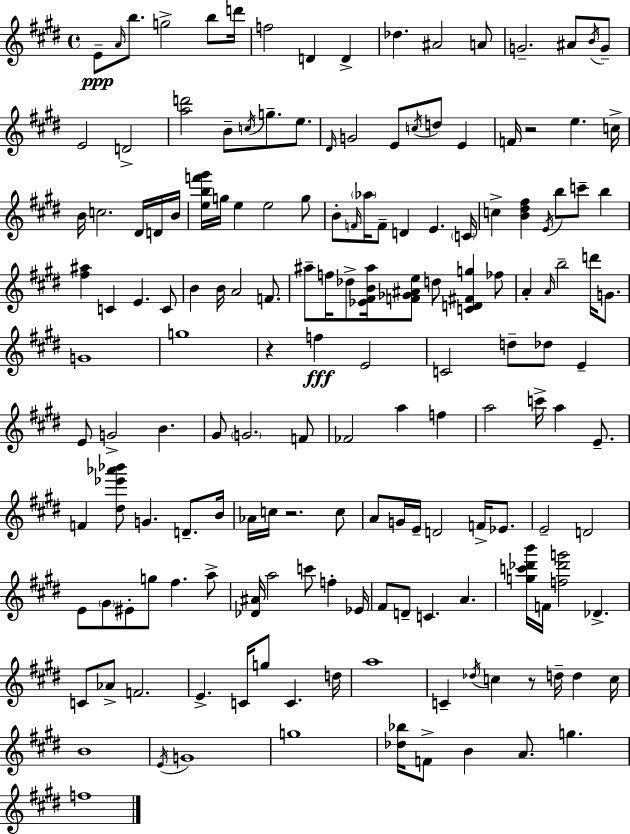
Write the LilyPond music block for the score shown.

{
  \clef treble
  \time 4/4
  \defaultTimeSignature
  \key e \major
  e'8--\ppp \grace { a'16 } b''8. g''2-> b''8 d'''16 | f''2 d'4 d'4-> | des''4. ais'2 a'8 | g'2.-- ais'8 \acciaccatura { b'16 } g'8-- | \break e'2 d'2-> | <a'' d'''>2 b'8-- \acciaccatura { c''16 } g''8.-- e''8. | \grace { dis'16 } g'2 e'8 \acciaccatura { c''16 } d''8 e'4 | f'16 r2 e''4. c''16-> | \break b'16 c''2. dis'16 d'16 b'16 | <e'' b'' f''' gis'''>16 g''16 e''4 e''2 g''8 | b'8-. \grace { f'16 } \parenthesize aes''16 f'8-- d'4 e'4. \parenthesize c'16 | c''4-> <b' dis'' fis''>4 \acciaccatura { e'16 } b''8 c'''8-- b''4 | \break <fis'' ais''>4 c'4 e'4. c'8 | b'4 b'16 a'2 f'8. | ais''8-- f''16 des''8-> <ees' fis' b' ais''>16 <f' ges' ais' e''>8 d''8 <c' d' fis' g''>4 fes''8 | a'4-. \grace { a'16 } b''2-- d'''16 g'8. | \break g'1 | g''1 | r4 f''4\fff e'2 | c'2 d''8-- des''8 e'4-- | \break e'8 g'2-> b'4. | gis'8 \parenthesize g'2. f'8 | fes'2 a''4 f''4 | a''2 c'''16-> a''4 e'8.-- | \break f'4 <dis'' ees''' aes''' bes'''>8 g'4. d'8.-- b'16 | aes'16 c''16 r2. c''8 | a'8 g'16 e'16-- d'2 f'16-> ees'8. | e'2-- d'2 | \break e'8 \parenthesize gis'8 eis'8-. g''8 fis''4. a''8-> | <des' ais'>16 a''2 c'''8 f''4-. ees'16 | fis'8 d'8-- c'4. a'4. | <g'' c''' des''' b'''>16 f'16 <f'' des''' g'''>2 des'4.-> | \break c'8 aes'8-> f'2. | e'4.-> c'16 g''8 c'4. d''16 | a''1 | c'4-- \acciaccatura { des''16 } c''4 r8 d''16-- d''4 c''16 | \break b'1 | \acciaccatura { e'16 } g'1 | g''1 | <des'' bes''>16 f'8-> b'4 a'8. g''4. | \break f''1 | \bar "|."
}